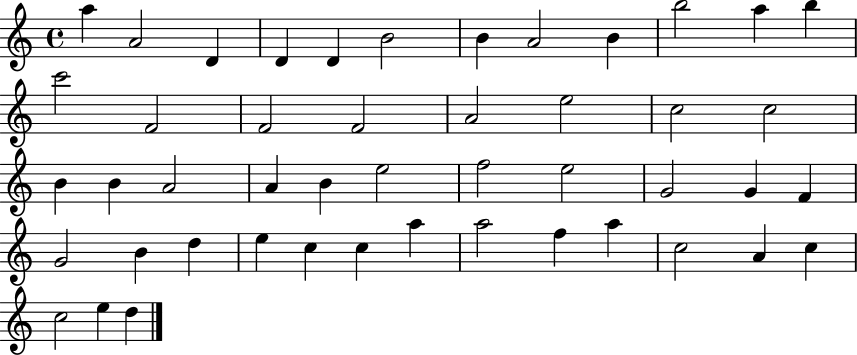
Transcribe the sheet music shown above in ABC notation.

X:1
T:
M:C
L:1/8
K:C
a2 A4 D2 | D2 D2 B4 | B2 A4 B2 | b4 a2 b2 |
c'4 F4 | F4 F4 | A4 e4 | c4 c4 |
B2 B2 A4 | A2 B2 e4 | f4 e4 | G4 G2 F2 |
G4 B2 d2 | e2 c2 c2 a2 | a4 f2 a2 | c4 A2 c2 |
c4 e2 d2 |]